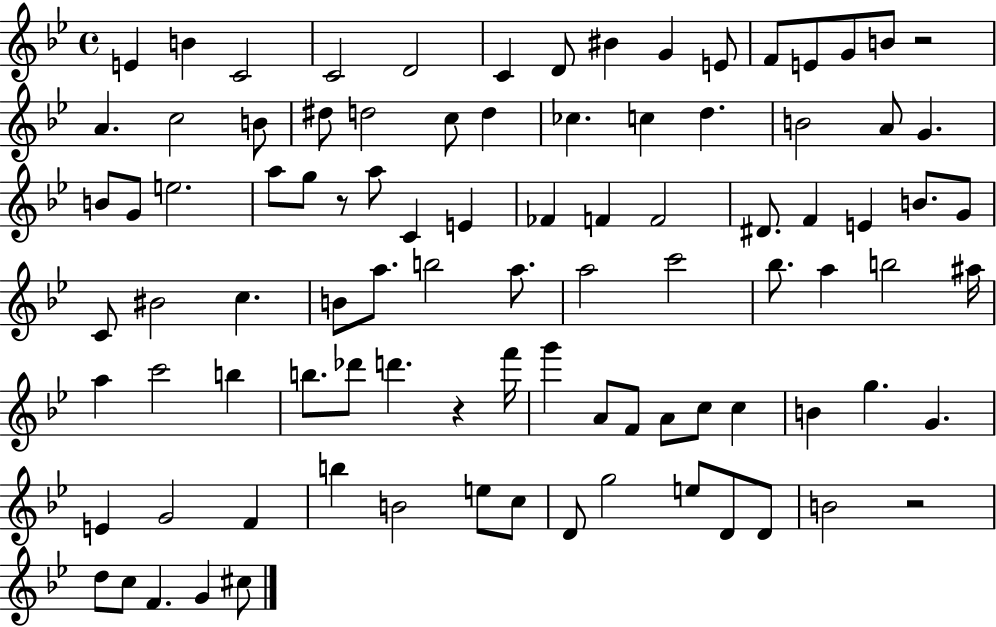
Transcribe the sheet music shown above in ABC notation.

X:1
T:
M:C
L:1/8
K:Bb
=E2 =B2 C4 | C4 D4 | C2 D ^B2 G2 =E | F =E G =B z4 |
A3 c4 =B | ^d =d4 c =d2 | _c3 =c2 d3 | =B4 A G3 |
=B G =e6 | a g z a C2 =E2 | _F2 =F2 =F4 | ^D3/2 F2 =E2 =B3/2 G |
C ^B4 c3 | =B a3/2 =b4 a3/2 | a4 c'4 | b3/2 a2 =b4 ^a/2 |
a2 c'4 =b2 | =b3/2 _d' =d'3 z2 f'/2 | g'2 A F A c c2 | =B2 g3 G3 |
=E2 G4 F2 | =b2 =B4 =e c | D g4 =e D D | =B4 z4 |
d c F3 G2 ^c |]